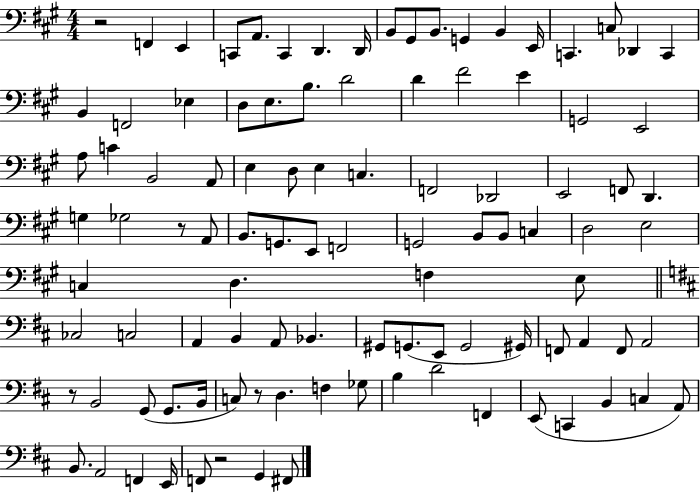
{
  \clef bass
  \numericTimeSignature
  \time 4/4
  \key a \major
  r2 f,4 e,4 | c,8 a,8. c,4 d,4. d,16 | b,8 gis,8 b,8. g,4 b,4 e,16 | c,4. c8 des,4 c,4 | \break b,4 f,2 ees4 | d8 e8. b8. d'2 | d'4 fis'2 e'4 | g,2 e,2 | \break a8 c'4 b,2 a,8 | e4 d8 e4 c4. | f,2 des,2 | e,2 f,8 d,4. | \break g4 ges2 r8 a,8 | b,8. g,8. e,8 f,2 | g,2 b,8 b,8 c4 | d2 e2 | \break c4 d4. f4 e8 | \bar "||" \break \key d \major ces2 c2 | a,4 b,4 a,8 bes,4. | gis,8 g,8.( e,8 g,2 gis,16) | f,8 a,4 f,8 a,2 | \break r8 b,2 g,8( g,8. b,16 | c8) r8 d4. f4 ges8 | b4 d'2 f,4 | e,8( c,4 b,4 c4 a,8) | \break b,8. a,2 f,4 e,16 | f,8 r2 g,4 fis,8 | \bar "|."
}